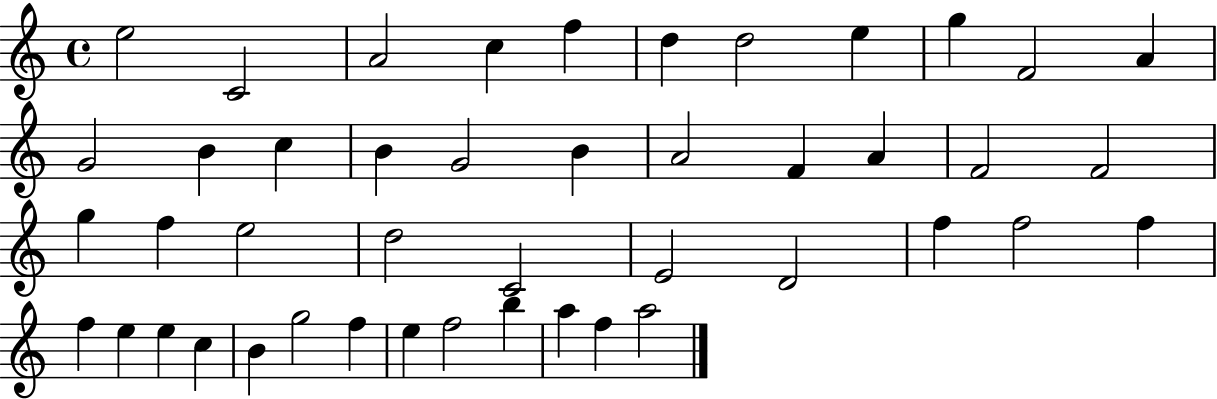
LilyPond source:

{
  \clef treble
  \time 4/4
  \defaultTimeSignature
  \key c \major
  e''2 c'2 | a'2 c''4 f''4 | d''4 d''2 e''4 | g''4 f'2 a'4 | \break g'2 b'4 c''4 | b'4 g'2 b'4 | a'2 f'4 a'4 | f'2 f'2 | \break g''4 f''4 e''2 | d''2 c'2 | e'2 d'2 | f''4 f''2 f''4 | \break f''4 e''4 e''4 c''4 | b'4 g''2 f''4 | e''4 f''2 b''4 | a''4 f''4 a''2 | \break \bar "|."
}